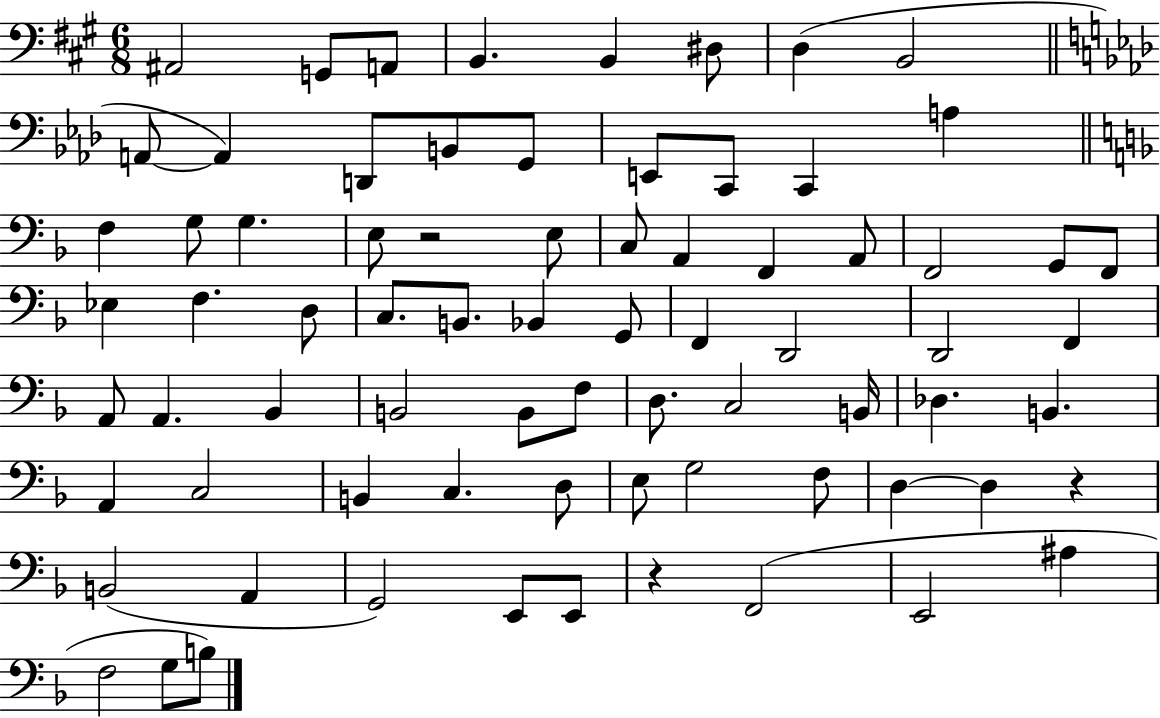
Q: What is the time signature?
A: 6/8